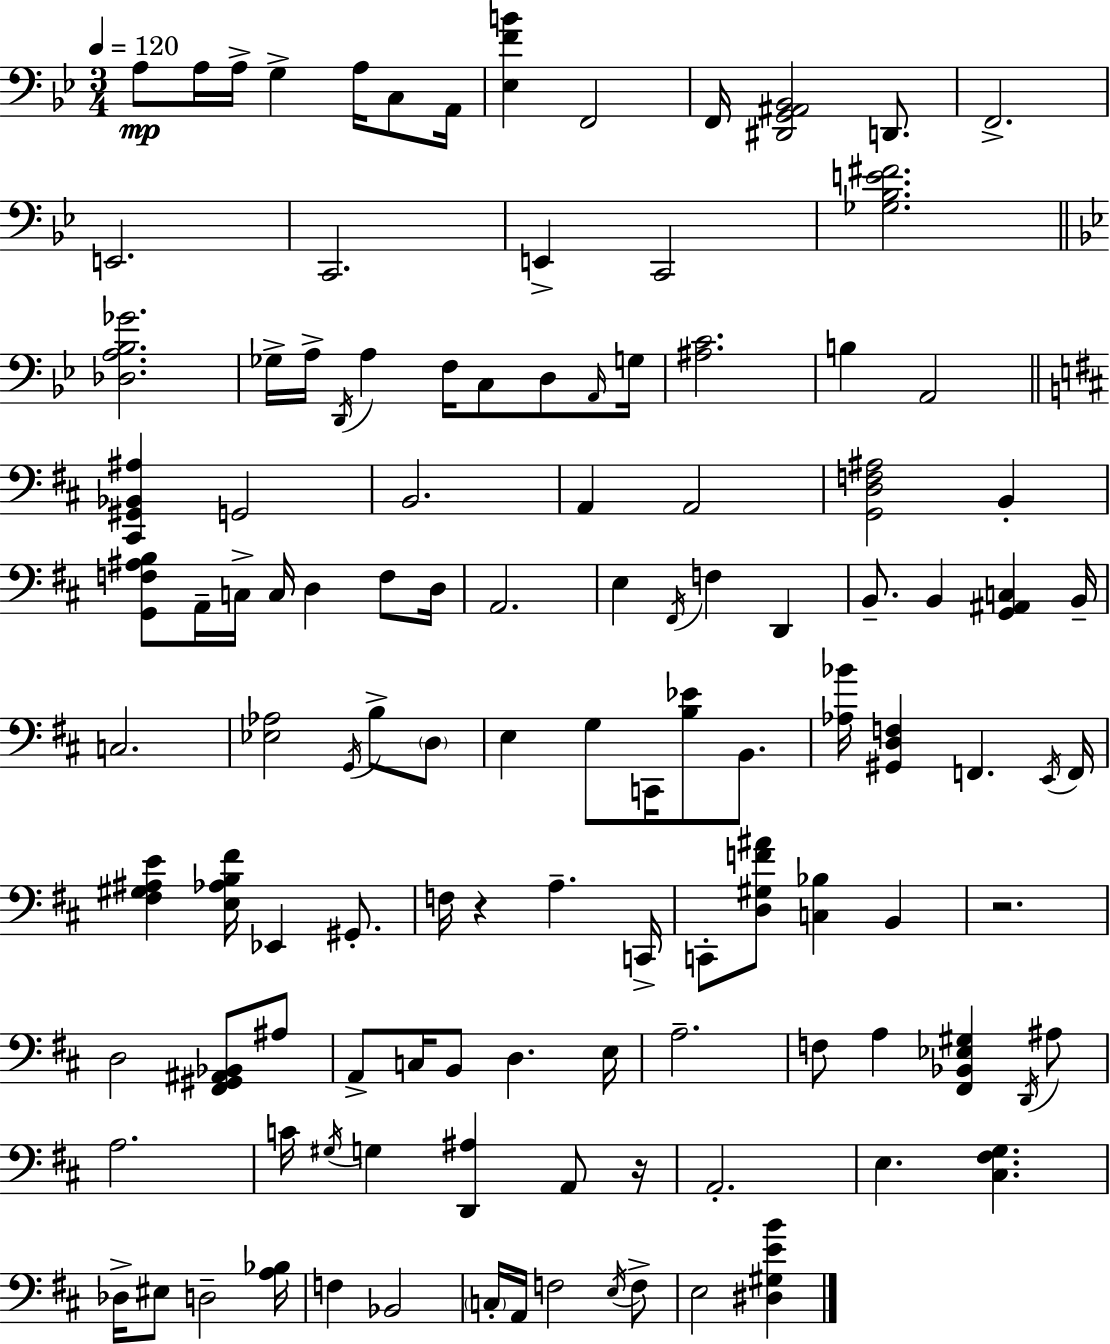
{
  \clef bass
  \numericTimeSignature
  \time 3/4
  \key g \minor
  \tempo 4 = 120
  a8\mp a16 a16-> g4-> a16 c8 a,16 | <ees f' b'>4 f,2 | f,16 <dis, g, ais, bes,>2 d,8. | f,2.-> | \break e,2. | c,2. | e,4-> c,2 | <ges bes e' fis'>2. | \break \bar "||" \break \key g \minor <des a bes ges'>2. | ges16-> a16-> \acciaccatura { d,16 } a4 f16 c8 d8 \grace { a,16 } g16 | <ais c'>2. | b4 a,2 | \break \bar "||" \break \key d \major <cis, gis, bes, ais>4 g,2 | b,2. | a,4 a,2 | <g, d f ais>2 b,4-. | \break <g, f ais b>8 a,16-- c16-> c16 d4 f8 d16 | a,2. | e4 \acciaccatura { fis,16 } f4 d,4 | b,8.-- b,4 <g, ais, c>4 b,16-- | \break c2. | <ees aes>2 \acciaccatura { g,16 } b8-> \parenthesize d8 | e4 g8 c,16 <b ees'>8 b,8. | <aes bes'>16 <gis, d f>4 f,4. \acciaccatura { e,16 } f,16 | \break <fis gis ais e'>4 <e aes b fis'>16 ees,4 gis,8.-. | f16 r4 a4.-- c,16-> | c,8-. <d gis f' ais'>8 <c bes>4 b,4 | r2. | \break d2 <fis, gis, ais, bes,>8 ais8 | a,8-> c16 b,8 d4. e16 | a2.-- | f8 a4 <fis, bes, ees gis>4 \acciaccatura { d,16 } ais8 | \break a2. | c'16 \acciaccatura { gis16 } g4 <d, ais>4 a,8 r16 | a,2.-. | e4. <cis fis g>4. | \break des16-> eis8 d2-- <a bes>16 | f4 bes,2 | \parenthesize c16-. a,16 f2 \acciaccatura { e16 } f8-> | e2 <dis gis e' b'>4 | \break \bar "|."
}